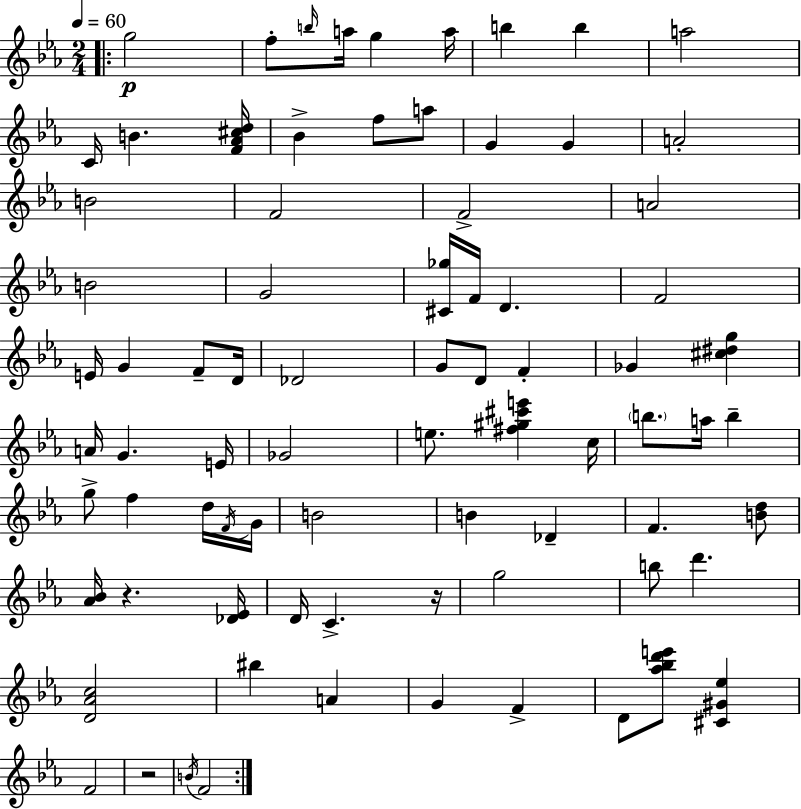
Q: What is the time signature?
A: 2/4